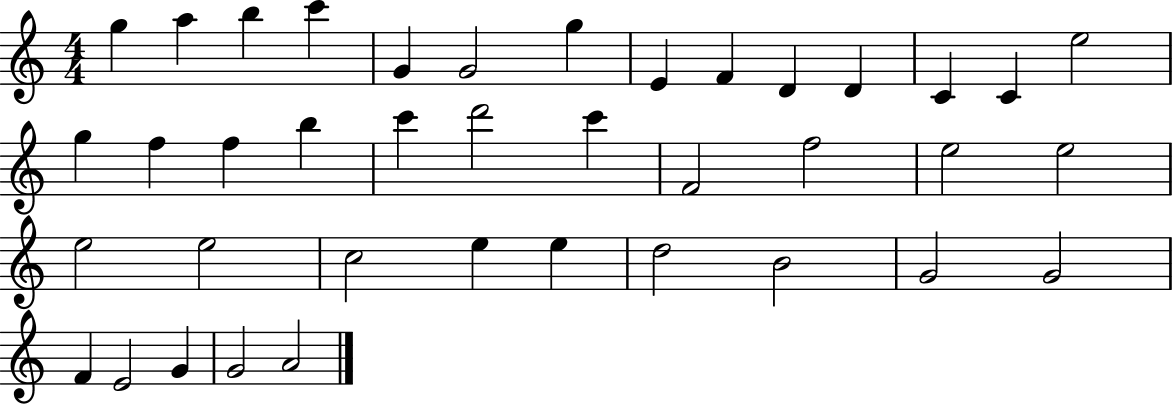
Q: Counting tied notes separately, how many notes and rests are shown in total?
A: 39